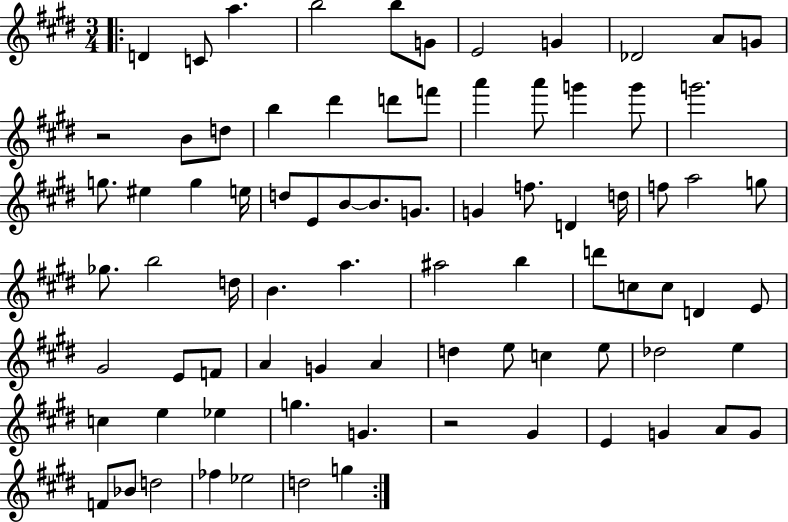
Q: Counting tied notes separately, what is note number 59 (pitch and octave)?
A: C5